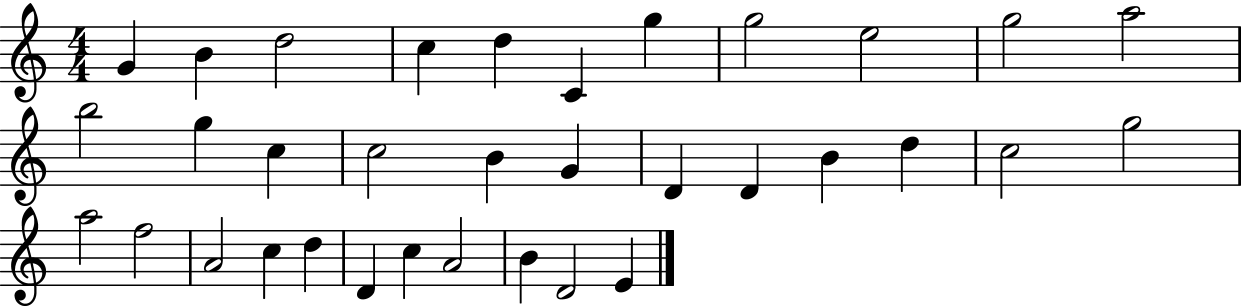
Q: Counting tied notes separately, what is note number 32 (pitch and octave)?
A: B4